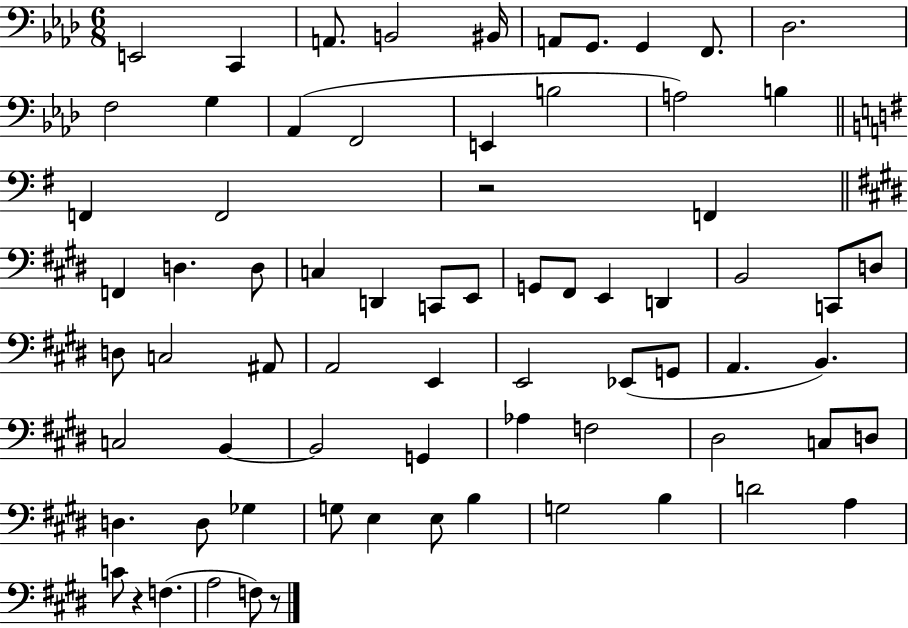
{
  \clef bass
  \numericTimeSignature
  \time 6/8
  \key aes \major
  e,2 c,4 | a,8. b,2 bis,16 | a,8 g,8. g,4 f,8. | des2. | \break f2 g4 | aes,4( f,2 | e,4 b2 | a2) b4 | \break \bar "||" \break \key g \major f,4 f,2 | r2 f,4 | \bar "||" \break \key e \major f,4 d4. d8 | c4 d,4 c,8 e,8 | g,8 fis,8 e,4 d,4 | b,2 c,8 d8 | \break d8 c2 ais,8 | a,2 e,4 | e,2 ees,8( g,8 | a,4. b,4.) | \break c2 b,4~ | b,2 g,4 | aes4 f2 | dis2 c8 d8 | \break d4. d8 ges4 | g8 e4 e8 b4 | g2 b4 | d'2 a4 | \break c'8 r4 f4.( | a2 f8) r8 | \bar "|."
}